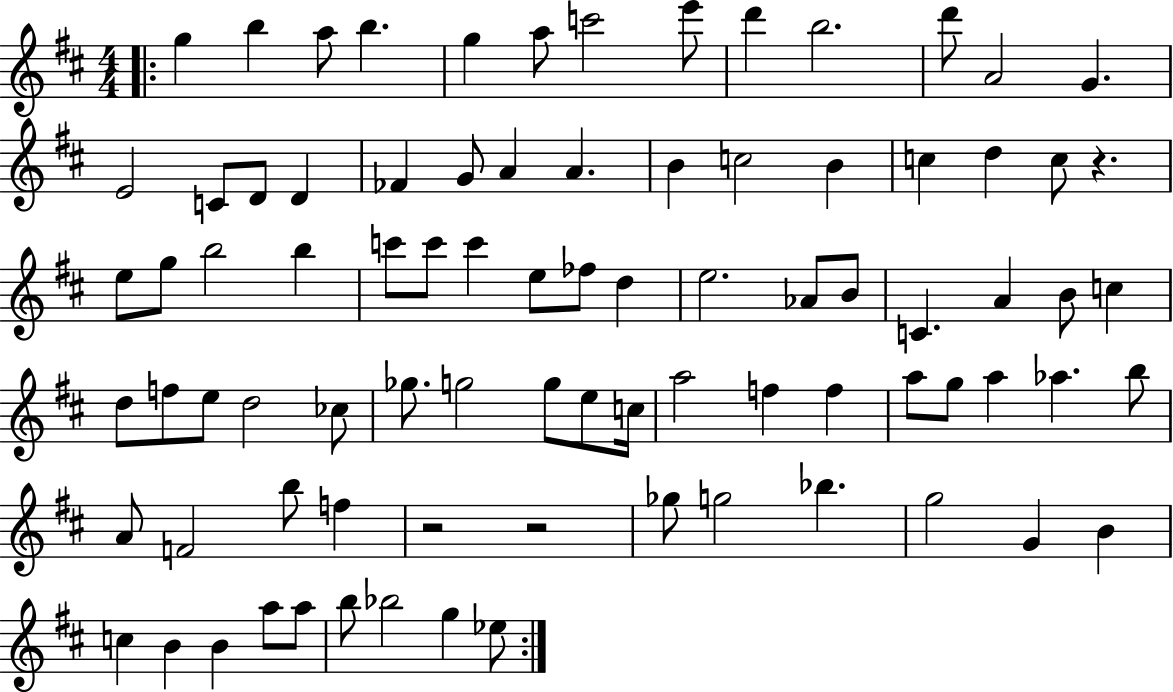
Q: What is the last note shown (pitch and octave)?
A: Eb5